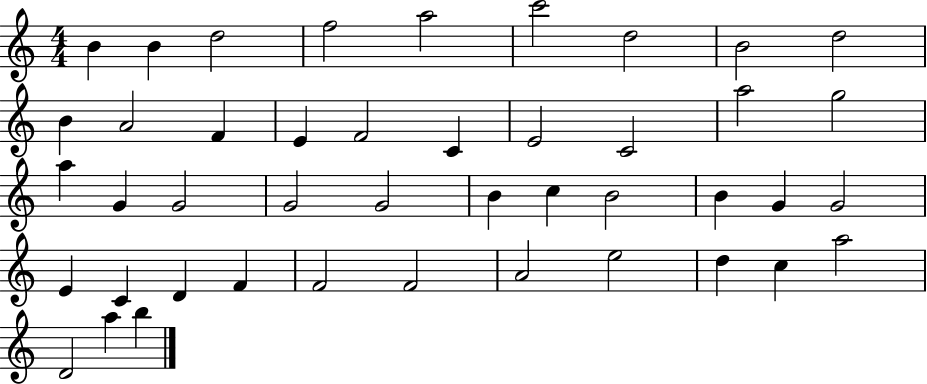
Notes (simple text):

B4/q B4/q D5/h F5/h A5/h C6/h D5/h B4/h D5/h B4/q A4/h F4/q E4/q F4/h C4/q E4/h C4/h A5/h G5/h A5/q G4/q G4/h G4/h G4/h B4/q C5/q B4/h B4/q G4/q G4/h E4/q C4/q D4/q F4/q F4/h F4/h A4/h E5/h D5/q C5/q A5/h D4/h A5/q B5/q